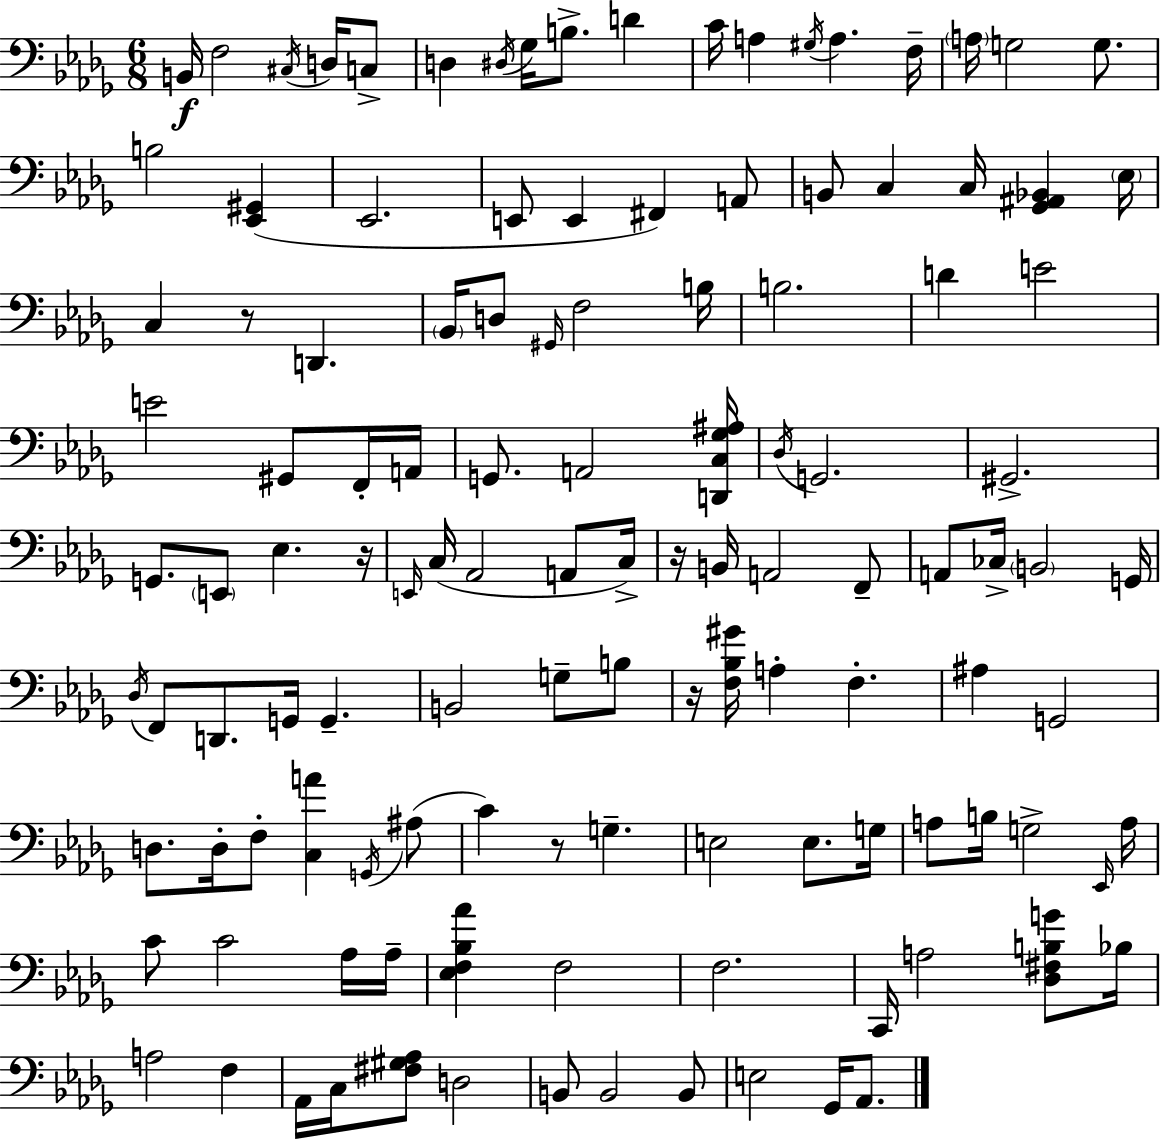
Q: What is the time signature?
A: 6/8